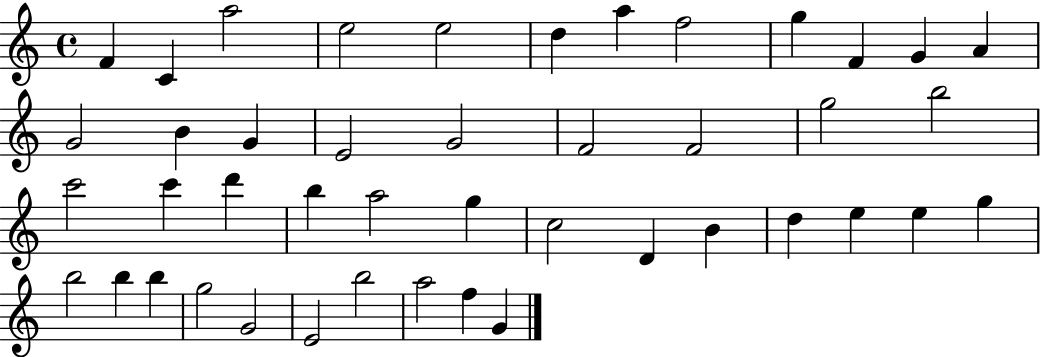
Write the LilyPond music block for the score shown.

{
  \clef treble
  \time 4/4
  \defaultTimeSignature
  \key c \major
  f'4 c'4 a''2 | e''2 e''2 | d''4 a''4 f''2 | g''4 f'4 g'4 a'4 | \break g'2 b'4 g'4 | e'2 g'2 | f'2 f'2 | g''2 b''2 | \break c'''2 c'''4 d'''4 | b''4 a''2 g''4 | c''2 d'4 b'4 | d''4 e''4 e''4 g''4 | \break b''2 b''4 b''4 | g''2 g'2 | e'2 b''2 | a''2 f''4 g'4 | \break \bar "|."
}